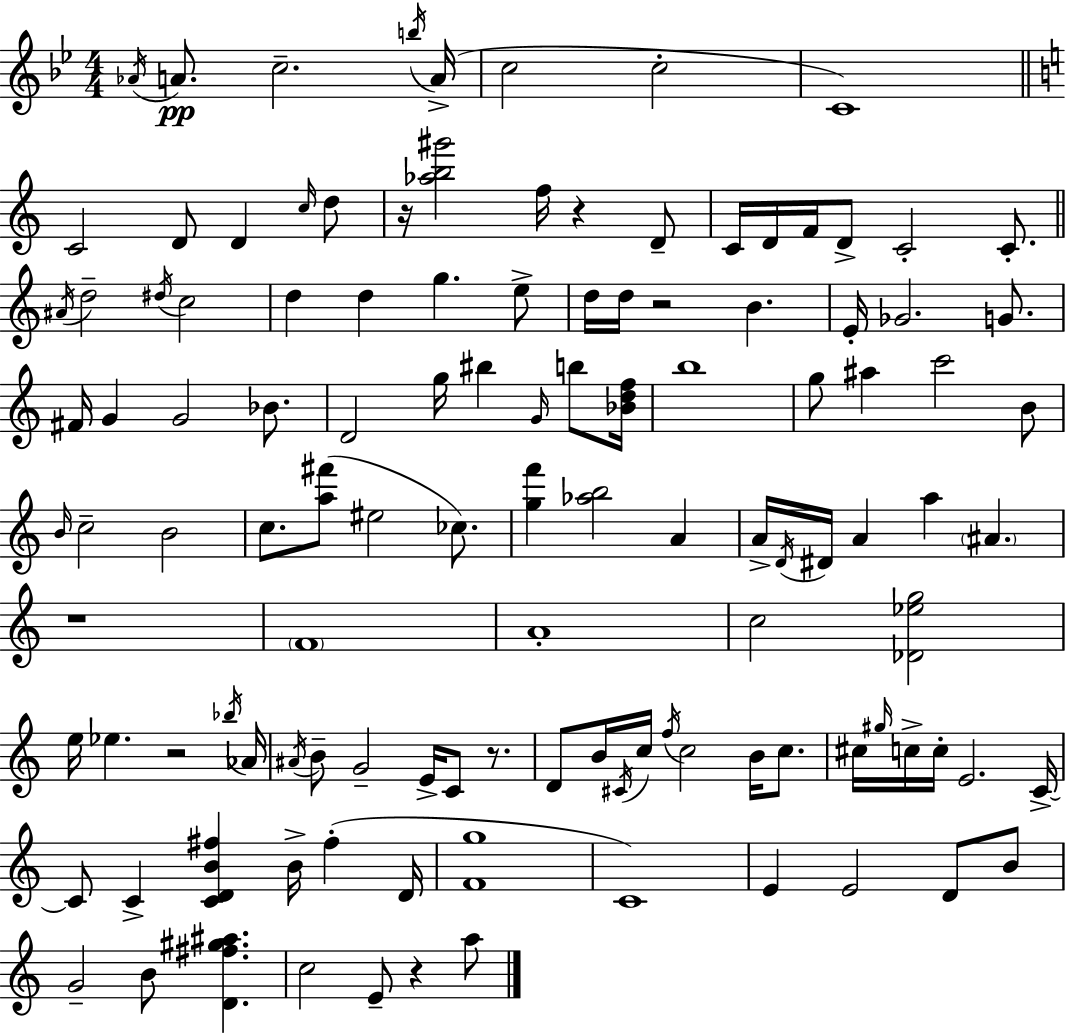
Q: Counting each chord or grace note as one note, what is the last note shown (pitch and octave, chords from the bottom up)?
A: A5